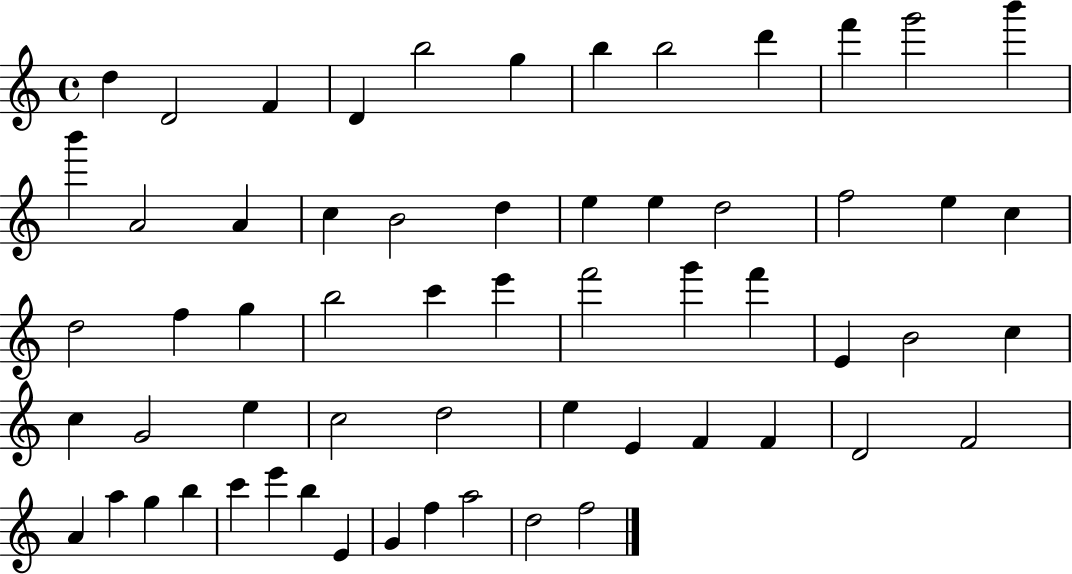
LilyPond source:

{
  \clef treble
  \time 4/4
  \defaultTimeSignature
  \key c \major
  d''4 d'2 f'4 | d'4 b''2 g''4 | b''4 b''2 d'''4 | f'''4 g'''2 b'''4 | \break b'''4 a'2 a'4 | c''4 b'2 d''4 | e''4 e''4 d''2 | f''2 e''4 c''4 | \break d''2 f''4 g''4 | b''2 c'''4 e'''4 | f'''2 g'''4 f'''4 | e'4 b'2 c''4 | \break c''4 g'2 e''4 | c''2 d''2 | e''4 e'4 f'4 f'4 | d'2 f'2 | \break a'4 a''4 g''4 b''4 | c'''4 e'''4 b''4 e'4 | g'4 f''4 a''2 | d''2 f''2 | \break \bar "|."
}